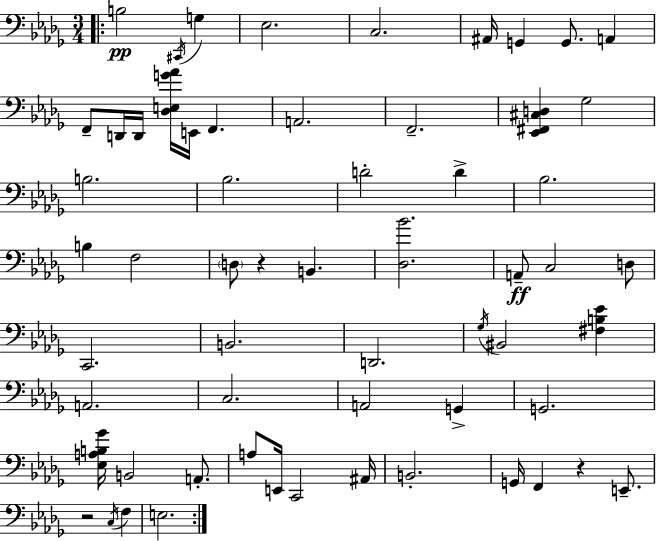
B3/h {C#2/s} G3/q Eb3/h. C3/h. A#2/s G2/q G2/e. A2/q F2/e D2/s D2/s [Db3,E3,G4,Ab4]/s E2/s F2/q. A2/h. F2/h. [Eb2,F#2,C#3,D3]/q Gb3/h B3/h. Bb3/h. D4/h D4/q Bb3/h. B3/q F3/h D3/e R/q B2/q. [Db3,Bb4]/h. A2/e C3/h D3/e C2/h. B2/h. D2/h. {Gb3/s} B#2/h [F#3,B3,Eb4]/q A2/h. C3/h. A2/h G2/q G2/h. [Eb3,A3,B3,Gb4]/s B2/h A2/e. A3/e E2/s C2/h A#2/s B2/h. G2/s F2/q R/q E2/e. R/h {C3/s} F3/q E3/h.